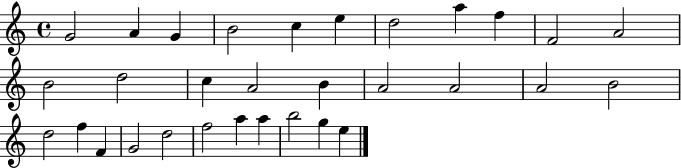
G4/h A4/q G4/q B4/h C5/q E5/q D5/h A5/q F5/q F4/h A4/h B4/h D5/h C5/q A4/h B4/q A4/h A4/h A4/h B4/h D5/h F5/q F4/q G4/h D5/h F5/h A5/q A5/q B5/h G5/q E5/q